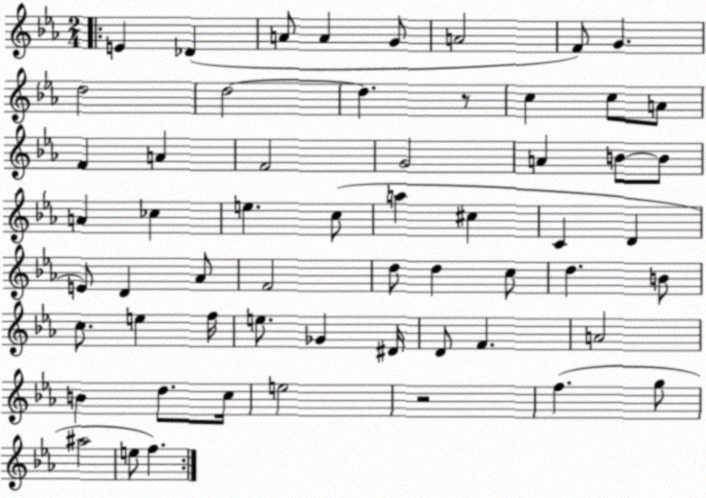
X:1
T:
M:2/4
L:1/8
K:Eb
|: =E2 (_D2 | =A =A2 G | =A4 | F) G3 |
d4 | d4- | d3 z | c2 c =A |
F2 =A2 | F4 | G4 | =A2 =B- =B |
=A2 _c2 | =e3 (c | =a2 ^c2 | C2 D2 |
=E) D2 A | F4 | d d2 c | d3 =B |
c3/2 =e2 f/2 | =e3/2 _G2 ^D/2 | D F3 | =A4 |
=B2 d3/2 c/2 | =e4 | z4 | (f3 g |
^a4 | =e f3) :|